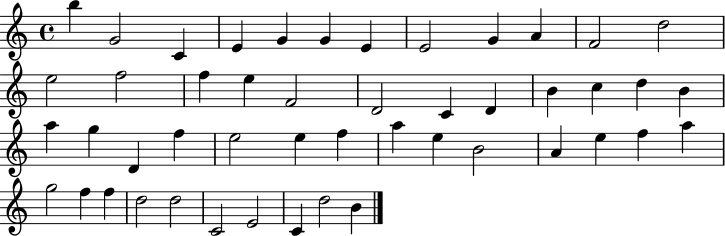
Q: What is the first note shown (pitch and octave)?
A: B5